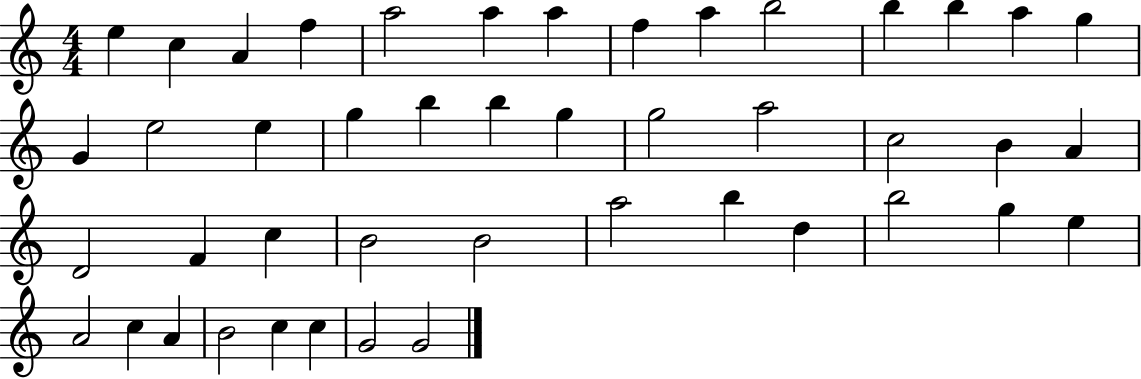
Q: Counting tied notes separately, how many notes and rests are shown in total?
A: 45